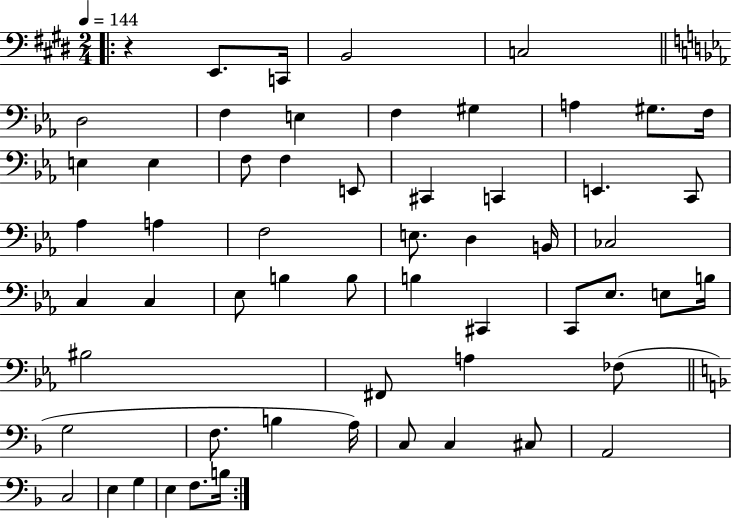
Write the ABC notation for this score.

X:1
T:
M:2/4
L:1/8
Q:1/4=144
K:E clef=bass
|: z2 E,,3/2 =C,,/2 | B,,4 | =C,4 ||
K:Eb clef=bass
D,4 | F,2 =E,2 | F,2 ^G,2 | =A,2 ^G,3/2 F,/2 |
=E,2 =E,2 | F, F,2 =E,, | ^C,,2 =C,,2 | =E,,3 C,, |
A,2 =A,2 | F,4 | =E,3/2 D,2 =B,,/2 | _C,4 |
C,2 C,2 | E, =B,2 =B, | =B,2 ^C,,2 | C,, E,3/2 =E, =B,/2 |
^B,4 | ^F,, =A,2 (_F, ||
K:Dm clef=bass
G,4 | F,3/2 =B,2 A,/2) | C, C,2 ^C, | A,,4 |
C,4 | E,2 G,2 | E,2 F,3/2 =B,/2 :|